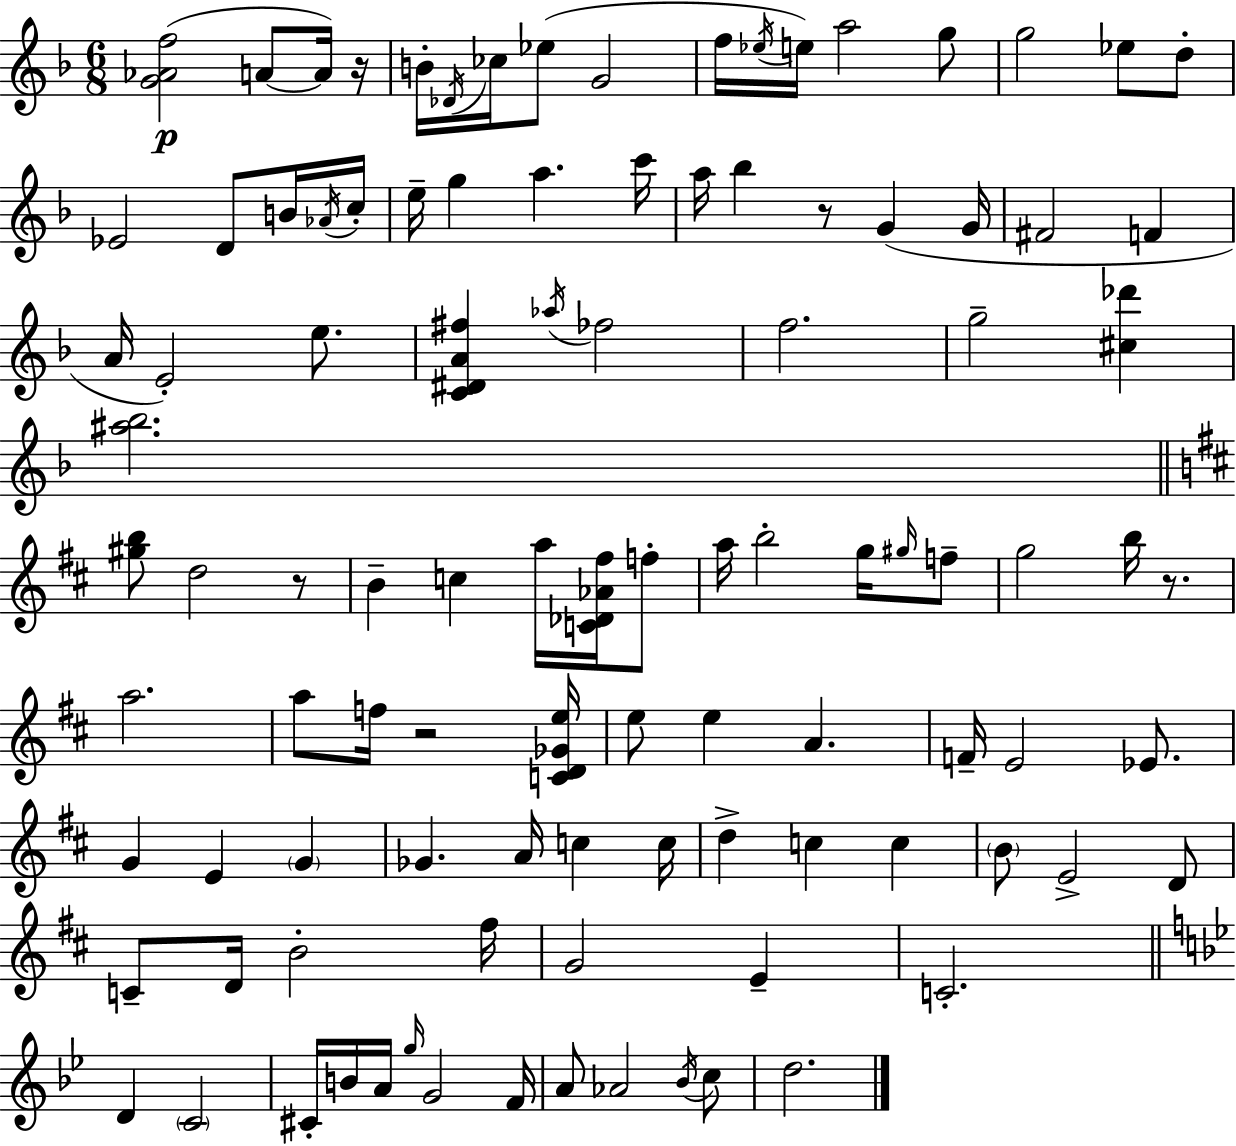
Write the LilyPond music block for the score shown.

{
  \clef treble
  \numericTimeSignature
  \time 6/8
  \key f \major
  <g' aes' f''>2(\p a'8~ a'16) r16 | b'16-. \acciaccatura { des'16 } ces''16 ees''8( g'2 | f''16 \acciaccatura { ees''16 }) e''16 a''2 g''8 | g''2 ees''8 d''8-. | \break ees'2 d'8 b'16 \acciaccatura { aes'16 } c''16-. | e''16-- g''4 a''4. c'''16 | a''16 bes''4 r8 g'4( g'16 | fis'2 f'4 | \break a'16 e'2-.) e''8. | <c' dis' a' fis''>4 \acciaccatura { aes''16 } fes''2 | f''2. | g''2-- <cis'' des'''>4 | \break <ais'' bes''>2. | \bar "||" \break \key d \major <gis'' b''>8 d''2 r8 | b'4-- c''4 a''16 <c' des' aes' fis''>16 f''8-. | a''16 b''2-. g''16 \grace { gis''16 } f''8-- | g''2 b''16 r8. | \break a''2. | a''8 f''16 r2 <c' d' ges' e''>16 | e''8 e''4 a'4. | f'16-- e'2 ees'8. | \break g'4 e'4 \parenthesize g'4 | ges'4. a'16 c''4 c''16 | d''4-> c''4 c''4 | \parenthesize b'8 e'2-> d'8 | \break c'8-- d'16 b'2-. fis''16 | g'2 e'4-- | c'2.-. | \bar "||" \break \key bes \major d'4 \parenthesize c'2 | cis'16-. b'16 a'16 \grace { g''16 } g'2 f'16 | a'8 aes'2 \acciaccatura { bes'16 } c''8 | d''2. | \break \bar "|."
}